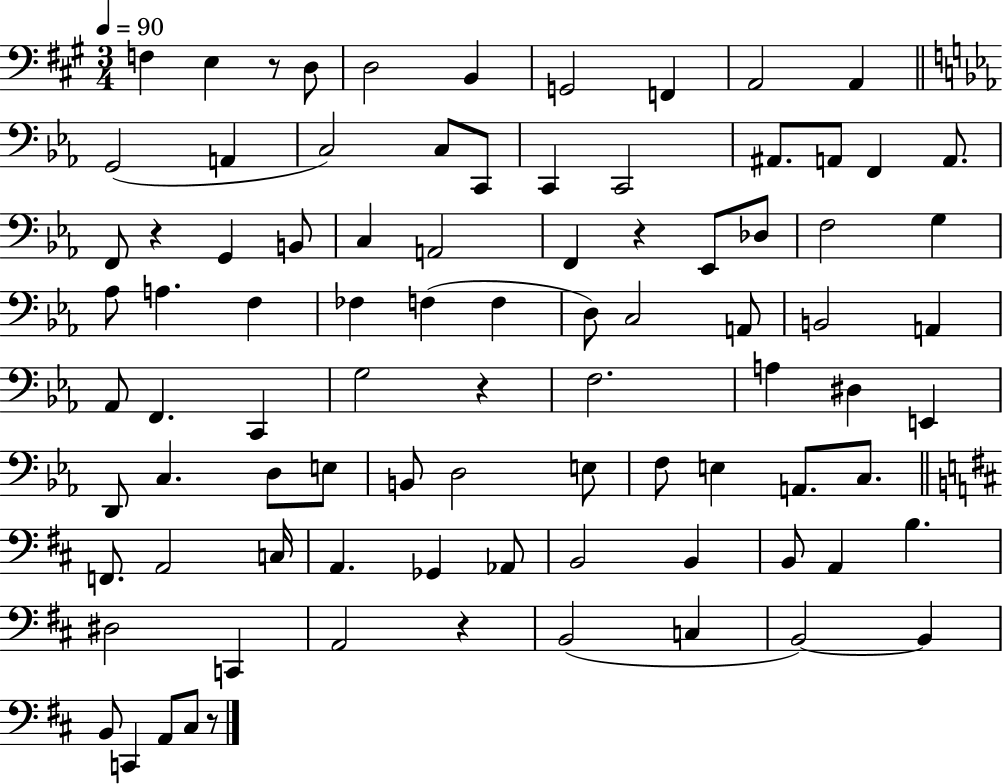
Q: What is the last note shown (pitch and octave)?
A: C#3